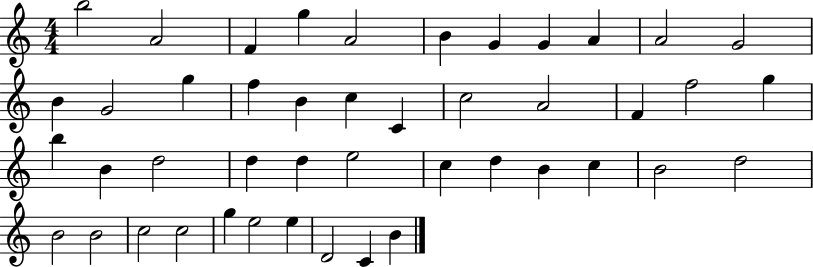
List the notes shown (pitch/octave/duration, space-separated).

B5/h A4/h F4/q G5/q A4/h B4/q G4/q G4/q A4/q A4/h G4/h B4/q G4/h G5/q F5/q B4/q C5/q C4/q C5/h A4/h F4/q F5/h G5/q B5/q B4/q D5/h D5/q D5/q E5/h C5/q D5/q B4/q C5/q B4/h D5/h B4/h B4/h C5/h C5/h G5/q E5/h E5/q D4/h C4/q B4/q